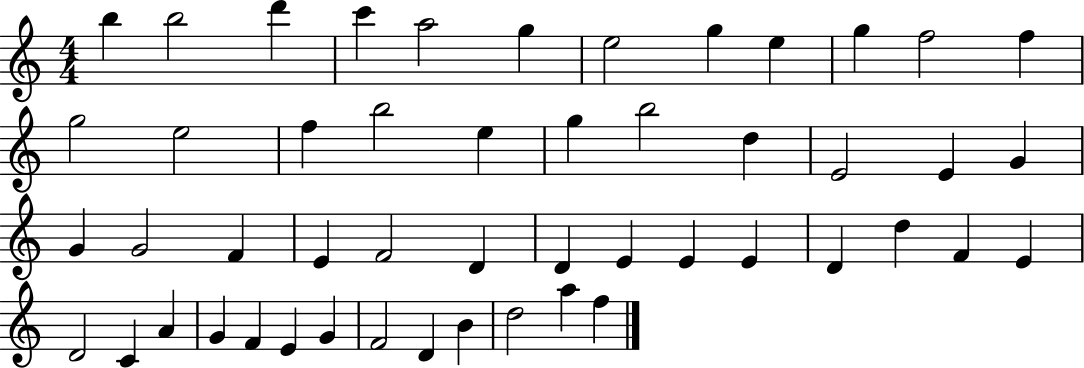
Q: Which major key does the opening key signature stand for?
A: C major